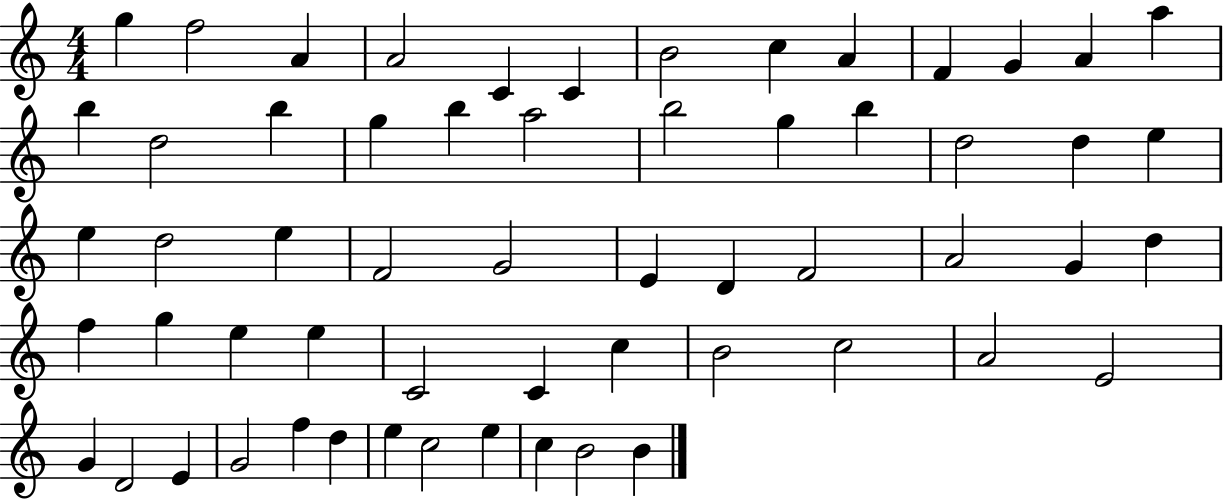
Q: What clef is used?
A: treble